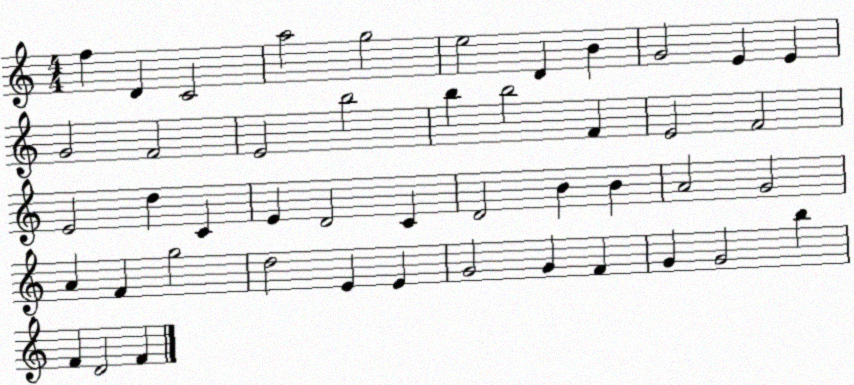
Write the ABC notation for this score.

X:1
T:
M:4/4
L:1/8
K:C
f2 D2 C4 | a4 g4 | e4 D2 B2 | G4 E2 E2 |
G4 F4 | E4 b4 | b2 b4 F2 | E4 F4 |
E4 d2 C2 | E2 D4 C2 | D4 B2 B2 | A4 G4 |
A2 F2 g4 | d4 E2 E2 | G4 G2 F2 | G2 G4 b2 |
F2 D4 F2 |]